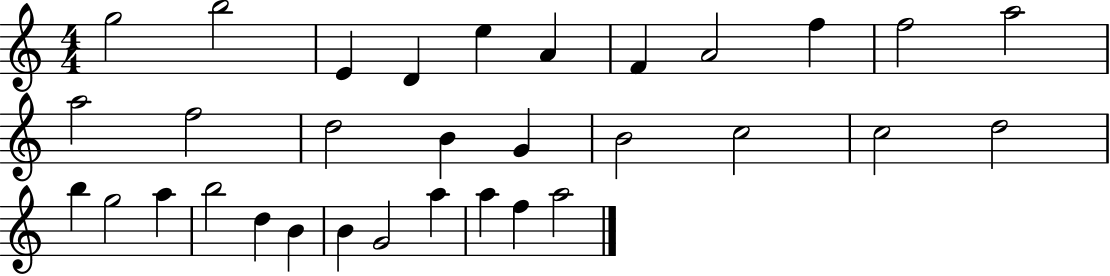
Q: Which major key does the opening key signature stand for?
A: C major